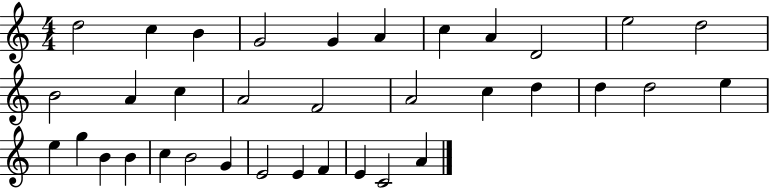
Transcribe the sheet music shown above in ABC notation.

X:1
T:
M:4/4
L:1/8
K:C
d4 c2 B2 | G4 G2 A2 | c2 A2 D4 | e4 d4 |
B4 A2 c2 | A4 F4 | A4 c2 d2 | d2 d4 e2 |
e2 g2 B2 B2 | c2 B4 G2 | E4 E2 F2 | E2 C4 A2 |]